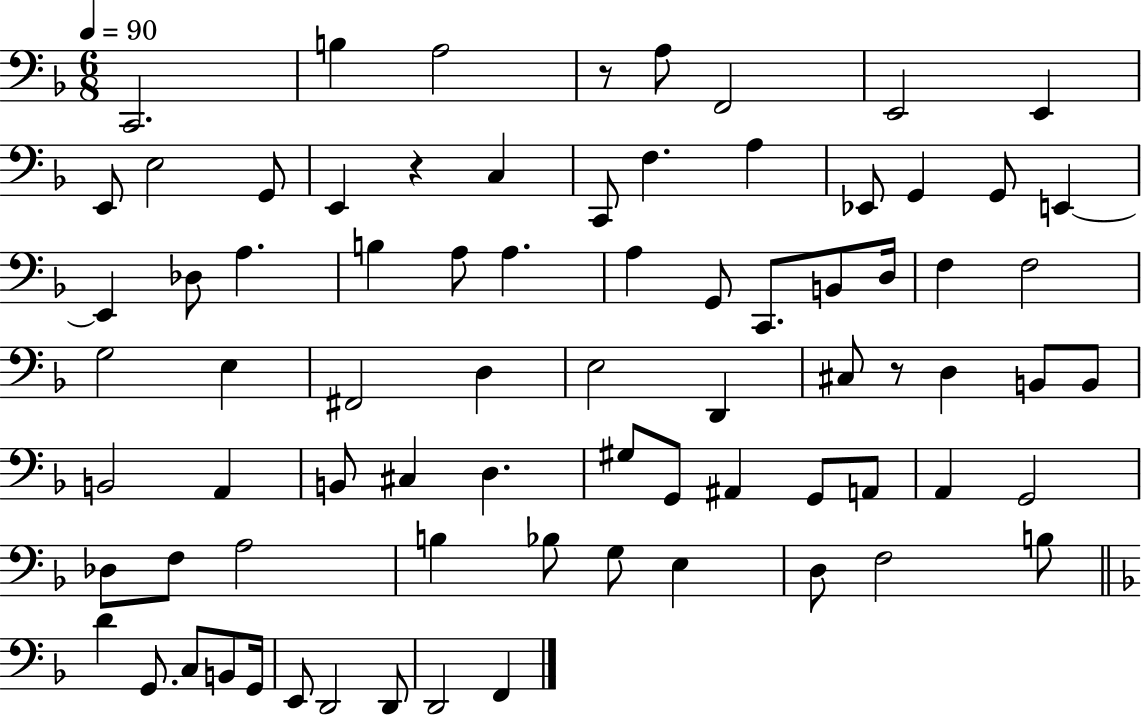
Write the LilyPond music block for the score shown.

{
  \clef bass
  \numericTimeSignature
  \time 6/8
  \key f \major
  \tempo 4 = 90
  c,2. | b4 a2 | r8 a8 f,2 | e,2 e,4 | \break e,8 e2 g,8 | e,4 r4 c4 | c,8 f4. a4 | ees,8 g,4 g,8 e,4~ | \break e,4 des8 a4. | b4 a8 a4. | a4 g,8 c,8. b,8 d16 | f4 f2 | \break g2 e4 | fis,2 d4 | e2 d,4 | cis8 r8 d4 b,8 b,8 | \break b,2 a,4 | b,8 cis4 d4. | gis8 g,8 ais,4 g,8 a,8 | a,4 g,2 | \break des8 f8 a2 | b4 bes8 g8 e4 | d8 f2 b8 | \bar "||" \break \key f \major d'4 g,8. c8 b,8 g,16 | e,8 d,2 d,8 | d,2 f,4 | \bar "|."
}